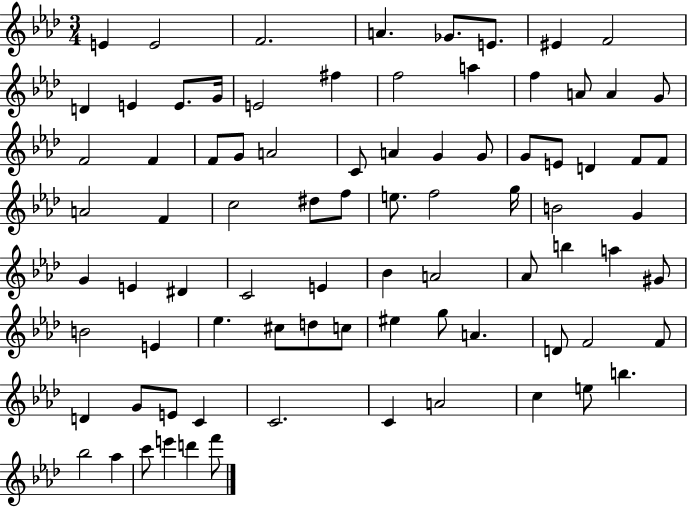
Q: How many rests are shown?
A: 0